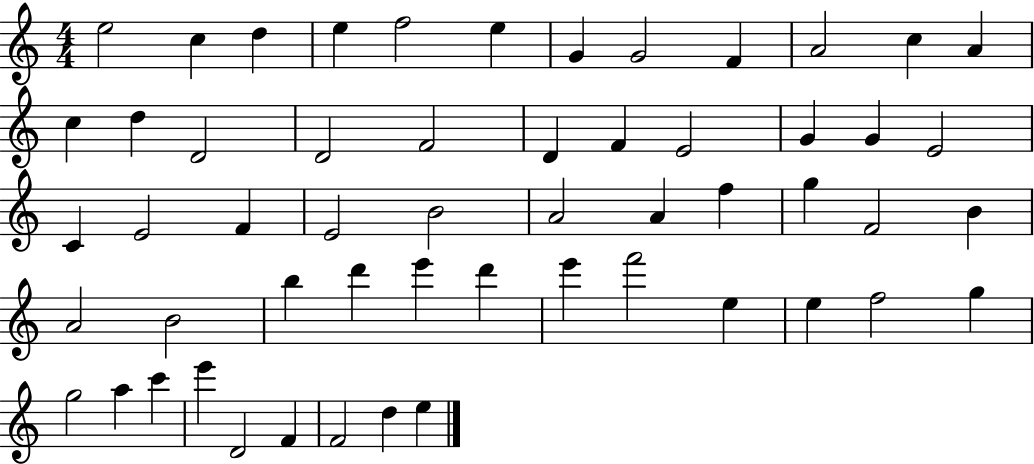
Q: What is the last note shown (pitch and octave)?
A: E5